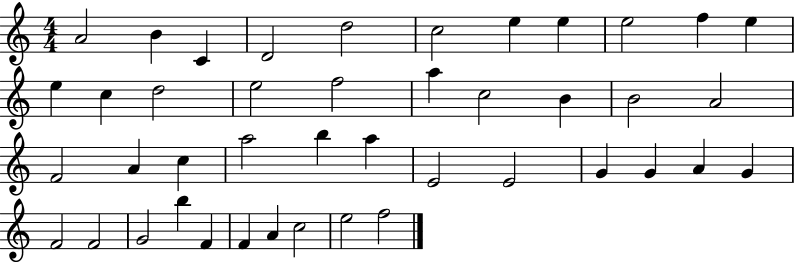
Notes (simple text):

A4/h B4/q C4/q D4/h D5/h C5/h E5/q E5/q E5/h F5/q E5/q E5/q C5/q D5/h E5/h F5/h A5/q C5/h B4/q B4/h A4/h F4/h A4/q C5/q A5/h B5/q A5/q E4/h E4/h G4/q G4/q A4/q G4/q F4/h F4/h G4/h B5/q F4/q F4/q A4/q C5/h E5/h F5/h